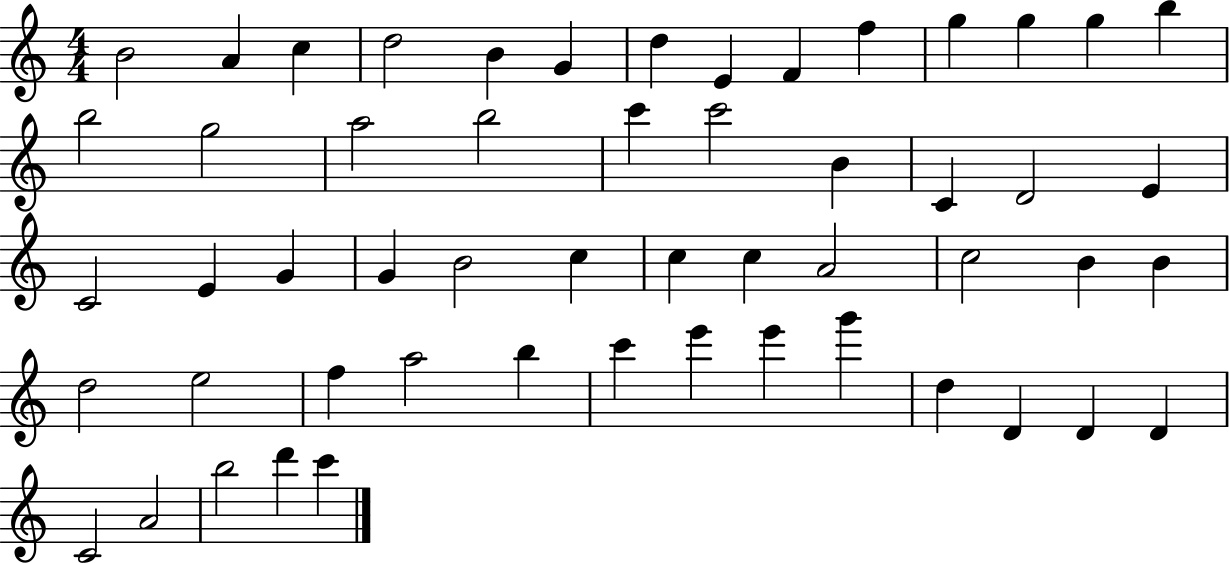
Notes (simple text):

B4/h A4/q C5/q D5/h B4/q G4/q D5/q E4/q F4/q F5/q G5/q G5/q G5/q B5/q B5/h G5/h A5/h B5/h C6/q C6/h B4/q C4/q D4/h E4/q C4/h E4/q G4/q G4/q B4/h C5/q C5/q C5/q A4/h C5/h B4/q B4/q D5/h E5/h F5/q A5/h B5/q C6/q E6/q E6/q G6/q D5/q D4/q D4/q D4/q C4/h A4/h B5/h D6/q C6/q